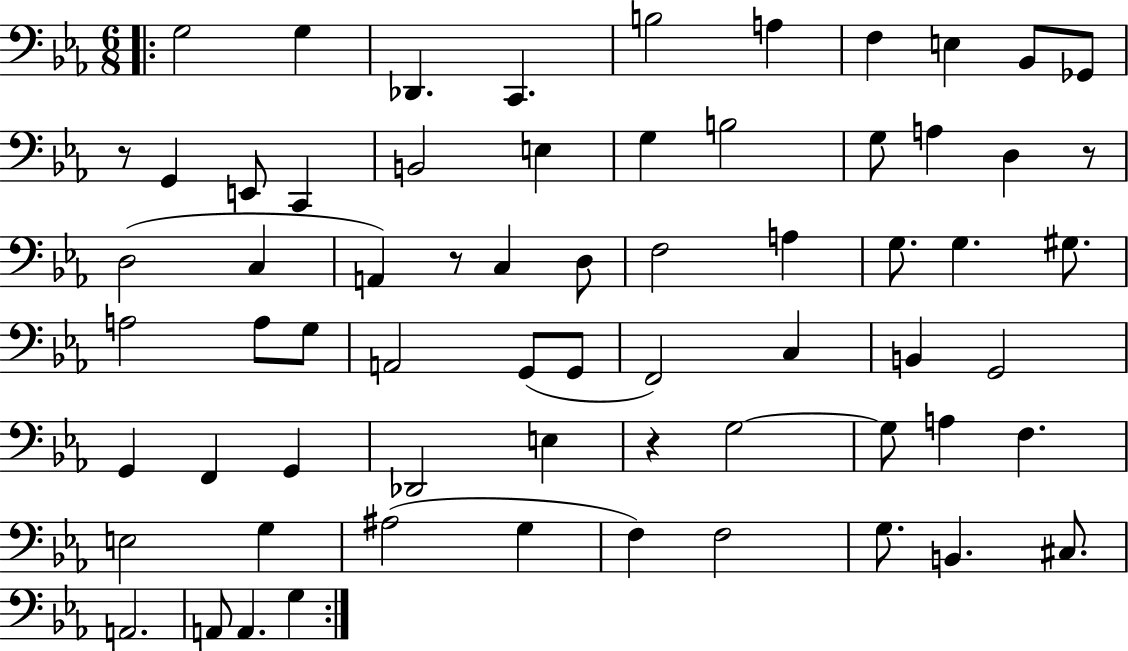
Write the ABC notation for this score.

X:1
T:
M:6/8
L:1/8
K:Eb clef=bass
|: G,4 G,2 | _D,,3 C,,3 | =B,4 =A,2 | F,2 =E,2 B,, _G,, |
z G,,2 =E,, C,,2 | =B,,4 =E,2 | G,2 =B,4 | G, =A,2 D,2 z |
(D,4 C,2 | =A,,2) z C,2 D, | F,4 =A,2 | G,3/2 G,3 ^G,3/2 |
=A,4 =A, G, | =A,,4 (G,, G,, | F,,4) C,2 | =B,,2 G,,4 |
G,,2 F,,2 G,,2 | _D,,4 =E,2 | z2 G,4- | G, =A,2 F,3 |
=E,4 G,2 | (^A,4 G,2 | F,2) F,4 | G,3/2 =B,,3 ^C,3/2 |
=A,,6 | =A,, =A,,3 G,2 :|